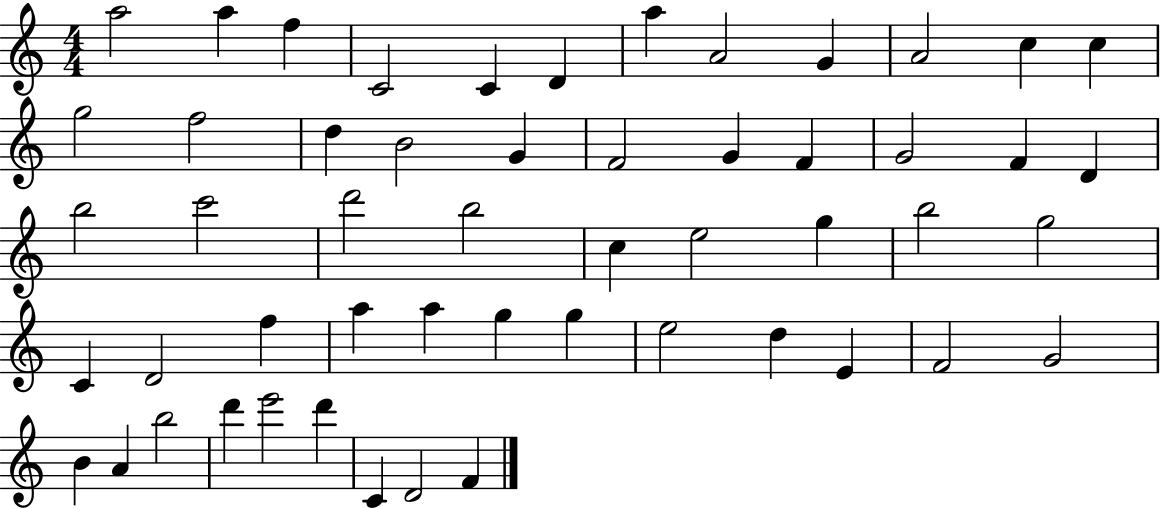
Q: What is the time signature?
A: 4/4